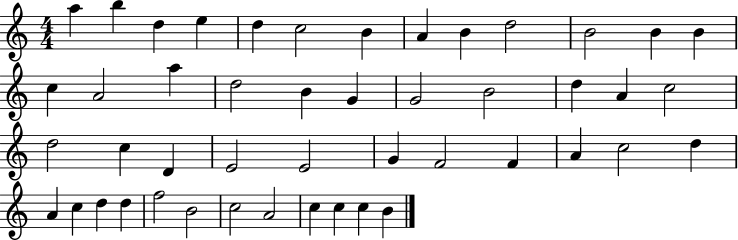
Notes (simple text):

A5/q B5/q D5/q E5/q D5/q C5/h B4/q A4/q B4/q D5/h B4/h B4/q B4/q C5/q A4/h A5/q D5/h B4/q G4/q G4/h B4/h D5/q A4/q C5/h D5/h C5/q D4/q E4/h E4/h G4/q F4/h F4/q A4/q C5/h D5/q A4/q C5/q D5/q D5/q F5/h B4/h C5/h A4/h C5/q C5/q C5/q B4/q